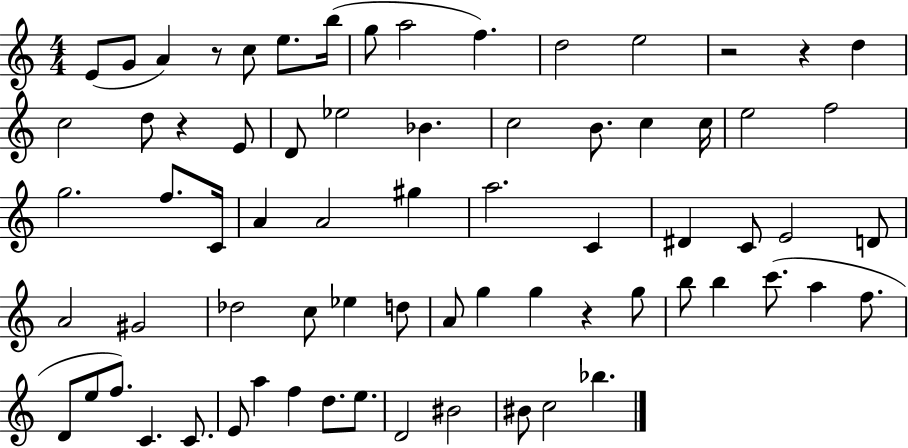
{
  \clef treble
  \numericTimeSignature
  \time 4/4
  \key c \major
  e'8( g'8 a'4) r8 c''8 e''8. b''16( | g''8 a''2 f''4.) | d''2 e''2 | r2 r4 d''4 | \break c''2 d''8 r4 e'8 | d'8 ees''2 bes'4. | c''2 b'8. c''4 c''16 | e''2 f''2 | \break g''2. f''8. c'16 | a'4 a'2 gis''4 | a''2. c'4 | dis'4 c'8 e'2 d'8 | \break a'2 gis'2 | des''2 c''8 ees''4 d''8 | a'8 g''4 g''4 r4 g''8 | b''8 b''4 c'''8.( a''4 f''8. | \break d'8 e''8 f''8.) c'4. c'8. | e'8 a''4 f''4 d''8. e''8. | d'2 bis'2 | bis'8 c''2 bes''4. | \break \bar "|."
}